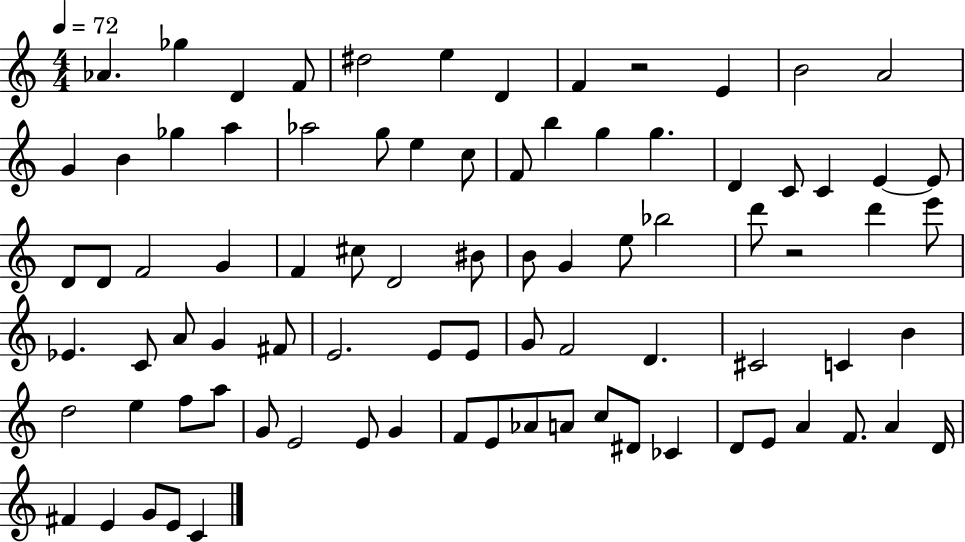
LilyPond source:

{
  \clef treble
  \numericTimeSignature
  \time 4/4
  \key c \major
  \tempo 4 = 72
  aes'4. ges''4 d'4 f'8 | dis''2 e''4 d'4 | f'4 r2 e'4 | b'2 a'2 | \break g'4 b'4 ges''4 a''4 | aes''2 g''8 e''4 c''8 | f'8 b''4 g''4 g''4. | d'4 c'8 c'4 e'4~ e'8 | \break d'8 d'8 f'2 g'4 | f'4 cis''8 d'2 bis'8 | b'8 g'4 e''8 bes''2 | d'''8 r2 d'''4 e'''8 | \break ees'4. c'8 a'8 g'4 fis'8 | e'2. e'8 e'8 | g'8 f'2 d'4. | cis'2 c'4 b'4 | \break d''2 e''4 f''8 a''8 | g'8 e'2 e'8 g'4 | f'8 e'8 aes'8 a'8 c''8 dis'8 ces'4 | d'8 e'8 a'4 f'8. a'4 d'16 | \break fis'4 e'4 g'8 e'8 c'4 | \bar "|."
}